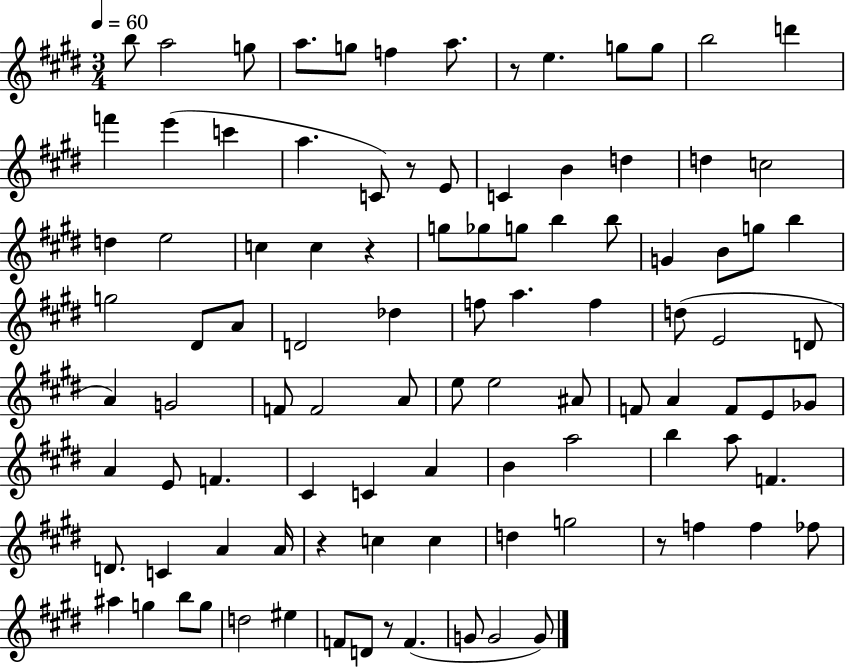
B5/e A5/h G5/e A5/e. G5/e F5/q A5/e. R/e E5/q. G5/e G5/e B5/h D6/q F6/q E6/q C6/q A5/q. C4/e R/e E4/e C4/q B4/q D5/q D5/q C5/h D5/q E5/h C5/q C5/q R/q G5/e Gb5/e G5/e B5/q B5/e G4/q B4/e G5/e B5/q G5/h D#4/e A4/e D4/h Db5/q F5/e A5/q. F5/q D5/e E4/h D4/e A4/q G4/h F4/e F4/h A4/e E5/e E5/h A#4/e F4/e A4/q F4/e E4/e Gb4/e A4/q E4/e F4/q. C#4/q C4/q A4/q B4/q A5/h B5/q A5/e F4/q. D4/e. C4/q A4/q A4/s R/q C5/q C5/q D5/q G5/h R/e F5/q F5/q Fb5/e A#5/q G5/q B5/e G5/e D5/h E#5/q F4/e D4/e R/e F4/q. G4/e G4/h G4/e